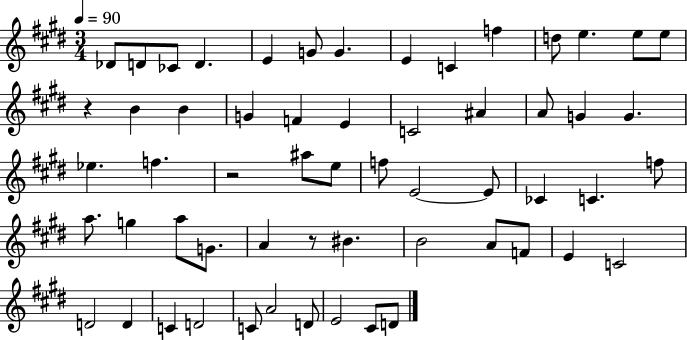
X:1
T:
M:3/4
L:1/8
Q:1/4=90
K:E
_D =D _C =D3 | E2 =G =G3 | E2 =C2 =f2 | =d e3 e e |
z2 B2 B2 | =G2 =F2 E2 | =C4 ^A2 | A =G2 =G3 |
_e3 =f3 | z4 ^a e | =f E4- E | _C2 =C3 =f |
a3/2 =g2 a =G3/2 | A2 z ^B3 | B4 A =F | E2 =C4 |
=D4 =D2 | =C2 =D4 | =C A4 =D | E4 C =D |]